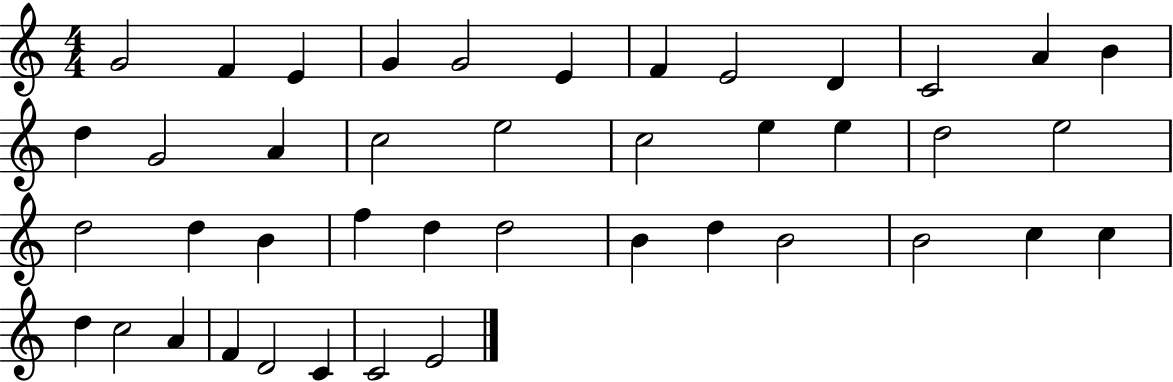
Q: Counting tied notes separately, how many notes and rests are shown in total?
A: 42